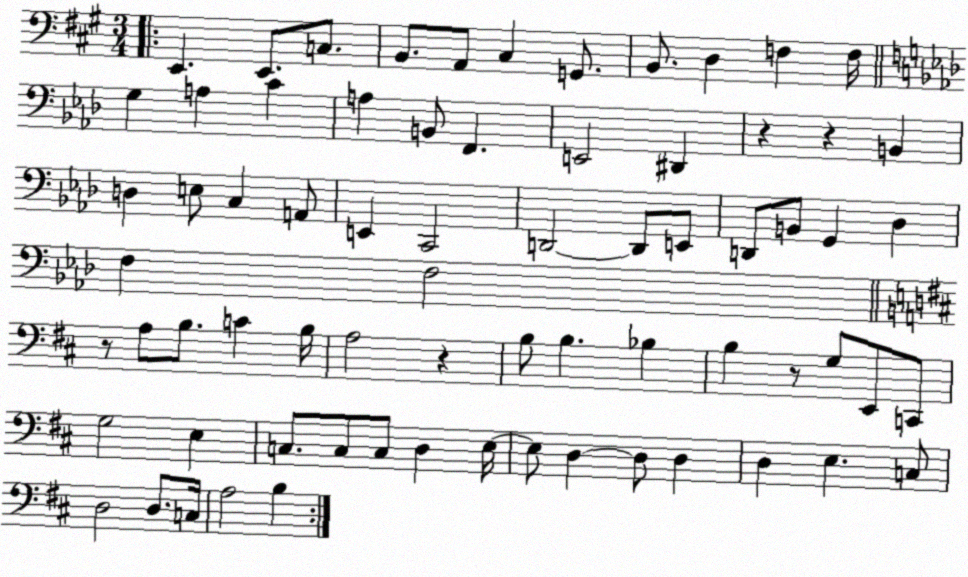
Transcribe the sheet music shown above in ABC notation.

X:1
T:
M:3/4
L:1/8
K:A clef=bass
|: E,,3 E,,3/2 =C,3/2 | B,,3/2 A,, C,2 =G,,3/2 | B,,3/2 D,2 =F,2 =F,/2 ||
K:Fm clef=bass
G,2 =A,2 C2 | =A,2 =B,, F,,3 | =E,,4 ^D,,2 | z2 z2 =B,,2 |
=D,2 =E, C,2 =A,, | =E,,2 C,,4 | =D,,4- =D,, =E,, | =D,, =B,, G,,2 _D,2 |
F,2 F,4 ||
K:Bm clef=bass
z A, B,3/2 =C2 B,/2 | A,4 z2 | B, B,3 _B,2 | B,2 z G, E,, =C,, |
G,4 E,2 | =C,3/2 =C, =C, D,2 E,/2- | E, D,2- D, D,2 | D,2 E,3 =C, |
D,4 D,3/2 =C,/2 | A,4 B,2 :|